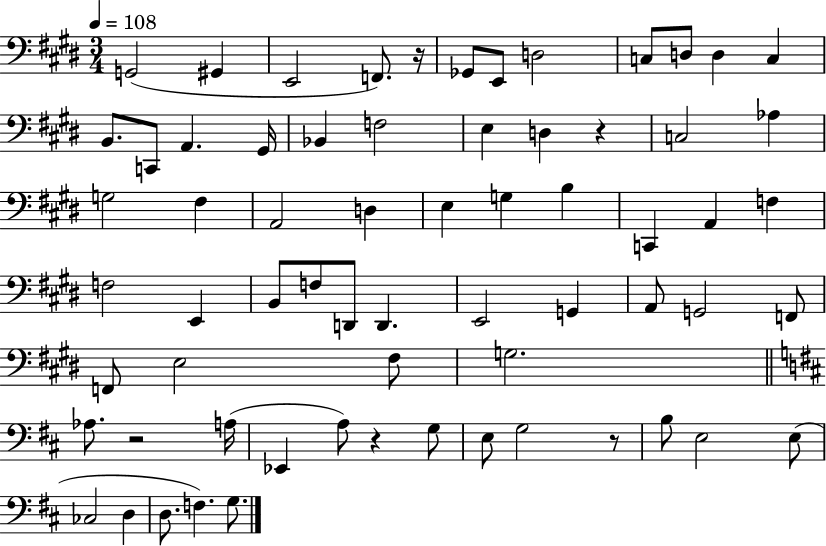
{
  \clef bass
  \numericTimeSignature
  \time 3/4
  \key e \major
  \tempo 4 = 108
  g,2( gis,4 | e,2 f,8.) r16 | ges,8 e,8 d2 | c8 d8 d4 c4 | \break b,8. c,8 a,4. gis,16 | bes,4 f2 | e4 d4 r4 | c2 aes4 | \break g2 fis4 | a,2 d4 | e4 g4 b4 | c,4 a,4 f4 | \break f2 e,4 | b,8 f8 d,8 d,4. | e,2 g,4 | a,8 g,2 f,8 | \break f,8 e2 fis8 | g2. | \bar "||" \break \key b \minor aes8. r2 a16( | ees,4 a8) r4 g8 | e8 g2 r8 | b8 e2 e8( | \break ces2 d4 | d8. f4.) g8. | \bar "|."
}